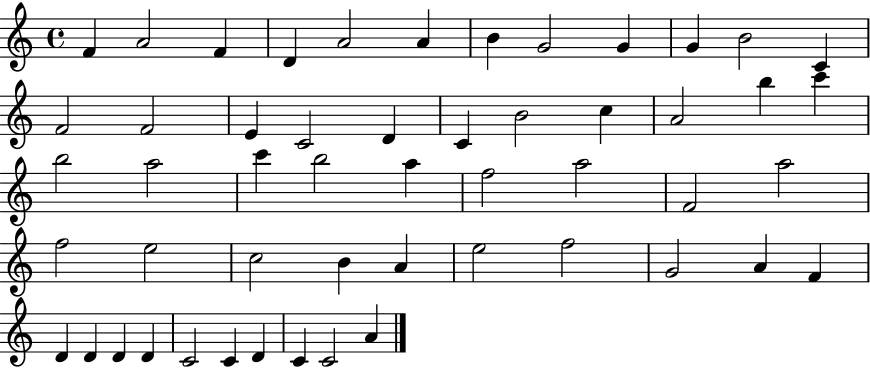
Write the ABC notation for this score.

X:1
T:
M:C
L:1/8
K:C
F2 A4 F2 | D2 A4 A2 | B2 G4 G2 | G2 B4 C2 |
F4 F4 | E2 C4 D2 | C2 B4 c2 | A4 b2 c'2 |
b4 a4 | c'2 b4 a2 | f4 a4 | F4 a4 |
f4 e4 | c4 B2 A2 | e4 f4 | G4 A2 F2 |
D2 D2 D2 D2 | C4 C2 D2 | C2 C4 A2 |]